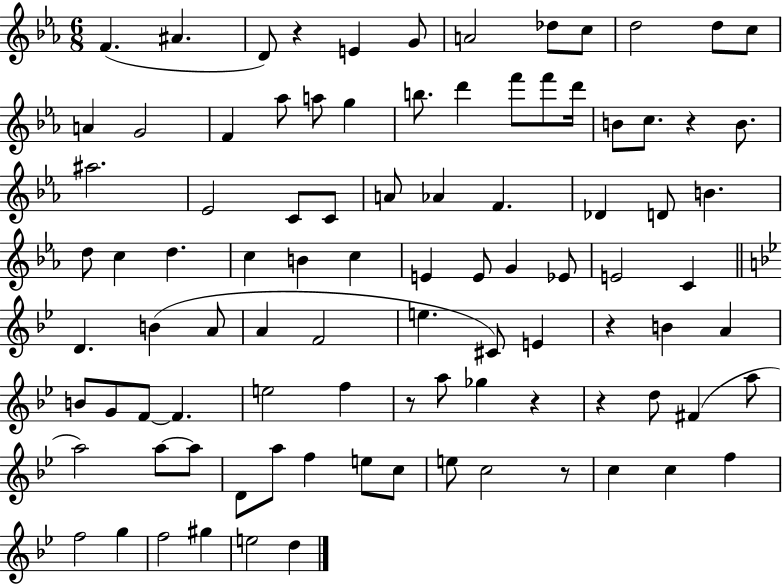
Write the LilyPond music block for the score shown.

{
  \clef treble
  \numericTimeSignature
  \time 6/8
  \key ees \major
  f'4.( ais'4. | d'8) r4 e'4 g'8 | a'2 des''8 c''8 | d''2 d''8 c''8 | \break a'4 g'2 | f'4 aes''8 a''8 g''4 | b''8. d'''4 f'''8 f'''8 d'''16 | b'8 c''8. r4 b'8. | \break ais''2. | ees'2 c'8 c'8 | a'8 aes'4 f'4. | des'4 d'8 b'4. | \break d''8 c''4 d''4. | c''4 b'4 c''4 | e'4 e'8 g'4 ees'8 | e'2 c'4 | \break \bar "||" \break \key g \minor d'4. b'4( a'8 | a'4 f'2 | e''4. cis'8) e'4 | r4 b'4 a'4 | \break b'8 g'8 f'8~ f'4. | e''2 f''4 | r8 a''8 ges''4 r4 | r4 d''8 fis'4( a''8 | \break a''2) a''8~ a''8 | d'8 a''8 f''4 e''8 c''8 | e''8 c''2 r8 | c''4 c''4 f''4 | \break f''2 g''4 | f''2 gis''4 | e''2 d''4 | \bar "|."
}